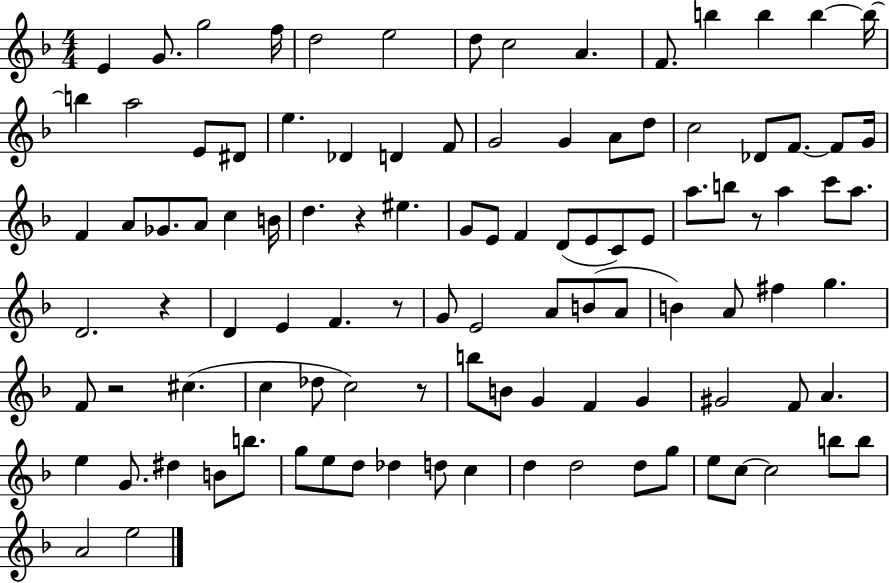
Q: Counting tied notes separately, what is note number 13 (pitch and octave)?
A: B5